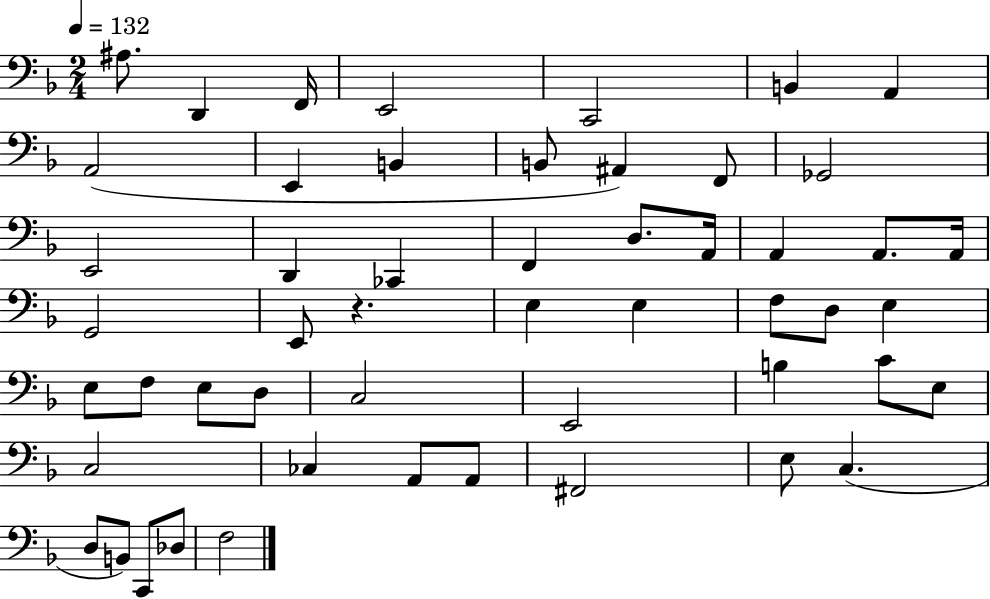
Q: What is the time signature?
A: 2/4